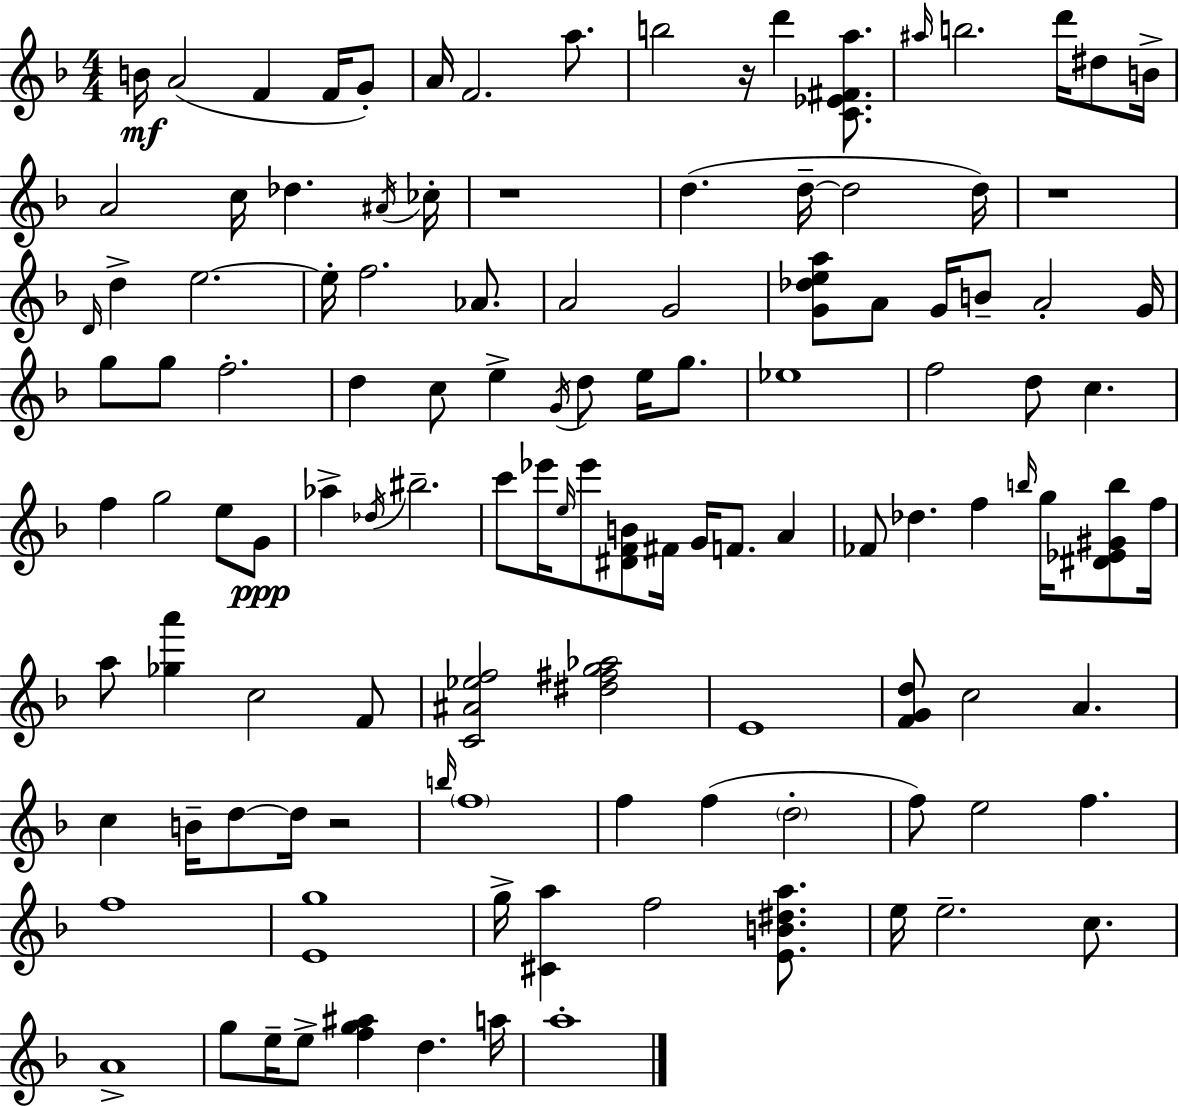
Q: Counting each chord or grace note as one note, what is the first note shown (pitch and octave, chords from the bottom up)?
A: B4